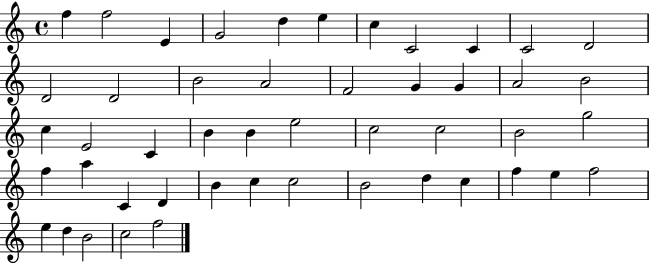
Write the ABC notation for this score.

X:1
T:
M:C
L:1/8
K:C
f2 f4 E2 | G4 d2 e2 | c2 C4 C2 | C4 D4 |
D4 D4 | B4 A4 | F4 G2 G2 | A4 B4 |
c2 E4 C2 | B2 B2 e4 | c4 c4 | B4 g4 |
f2 a2 C2 D2 | B2 c2 c4 | B4 d2 c2 | f2 e2 f4 |
e2 d2 B4 | c4 f4 |]